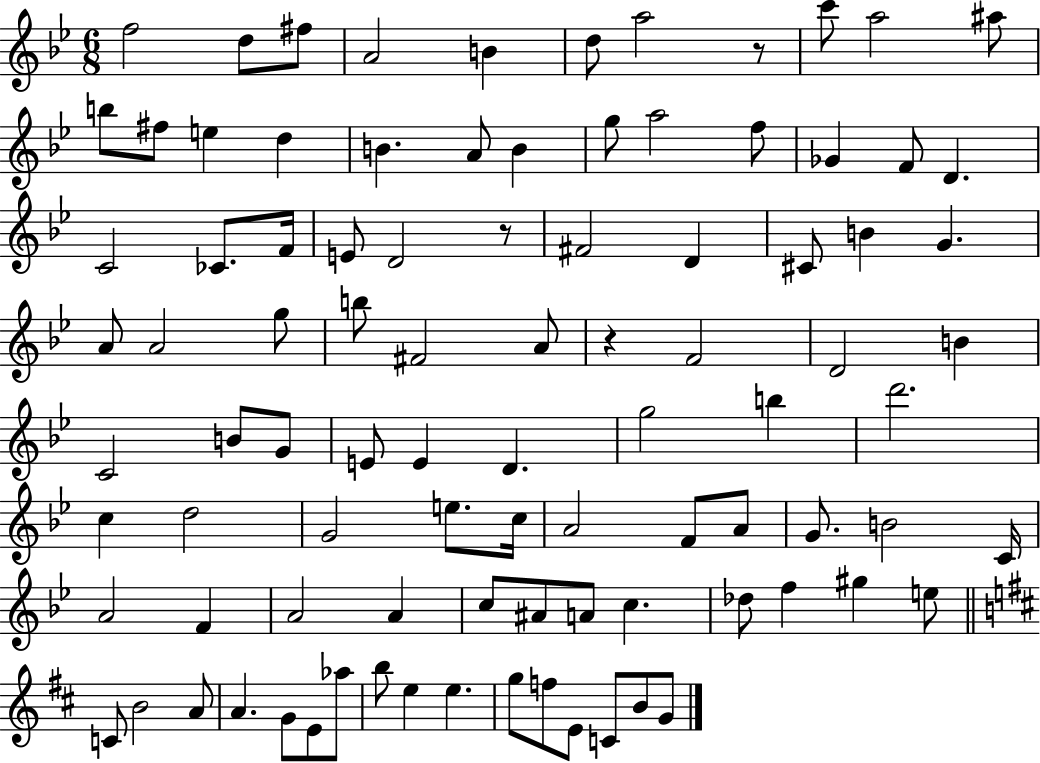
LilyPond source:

{
  \clef treble
  \numericTimeSignature
  \time 6/8
  \key bes \major
  f''2 d''8 fis''8 | a'2 b'4 | d''8 a''2 r8 | c'''8 a''2 ais''8 | \break b''8 fis''8 e''4 d''4 | b'4. a'8 b'4 | g''8 a''2 f''8 | ges'4 f'8 d'4. | \break c'2 ces'8. f'16 | e'8 d'2 r8 | fis'2 d'4 | cis'8 b'4 g'4. | \break a'8 a'2 g''8 | b''8 fis'2 a'8 | r4 f'2 | d'2 b'4 | \break c'2 b'8 g'8 | e'8 e'4 d'4. | g''2 b''4 | d'''2. | \break c''4 d''2 | g'2 e''8. c''16 | a'2 f'8 a'8 | g'8. b'2 c'16 | \break a'2 f'4 | a'2 a'4 | c''8 ais'8 a'8 c''4. | des''8 f''4 gis''4 e''8 | \break \bar "||" \break \key d \major c'8 b'2 a'8 | a'4. g'8 e'8 aes''8 | b''8 e''4 e''4. | g''8 f''8 e'8 c'8 b'8 g'8 | \break \bar "|."
}